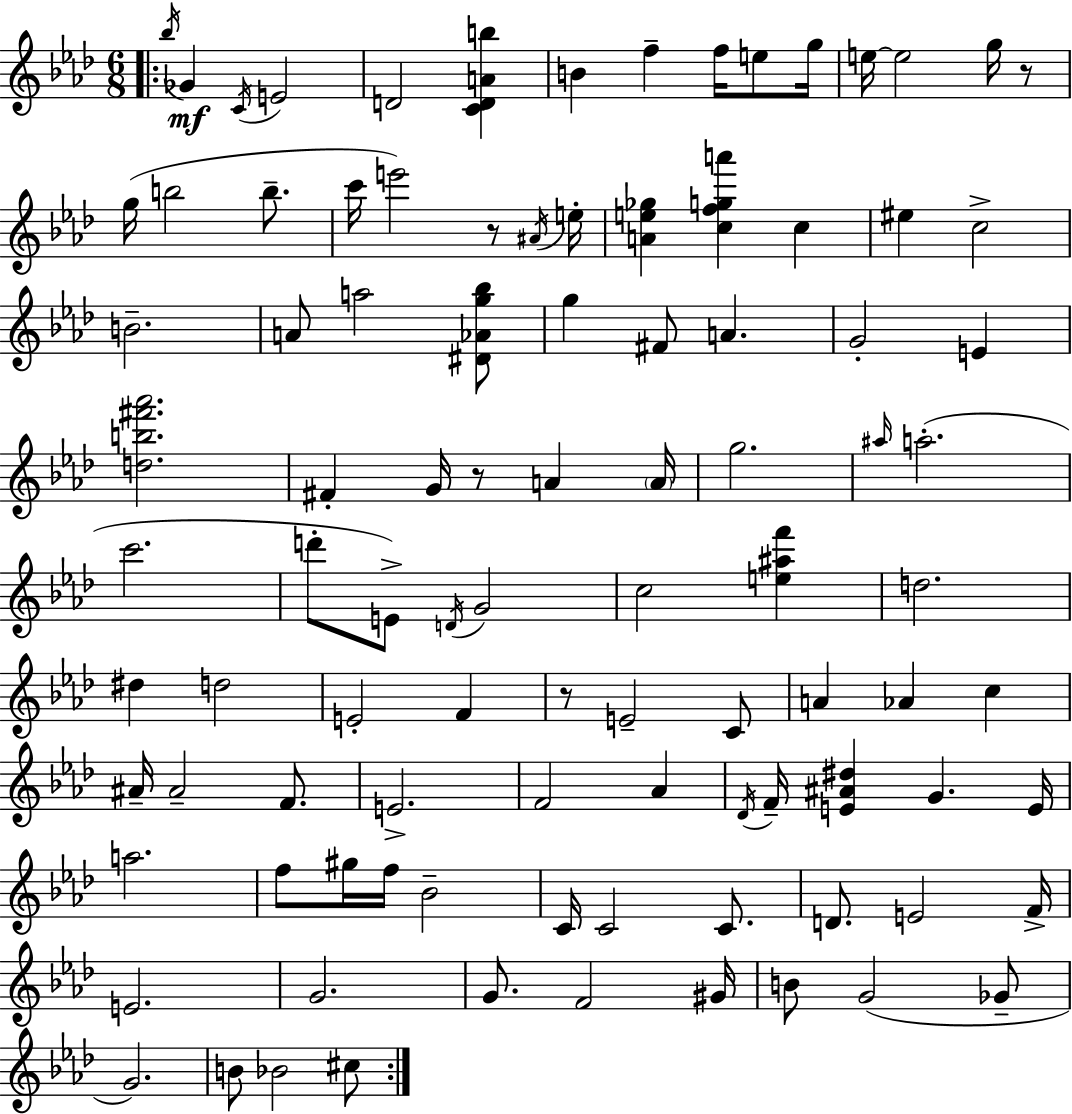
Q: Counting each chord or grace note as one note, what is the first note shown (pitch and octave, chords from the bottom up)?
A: Bb5